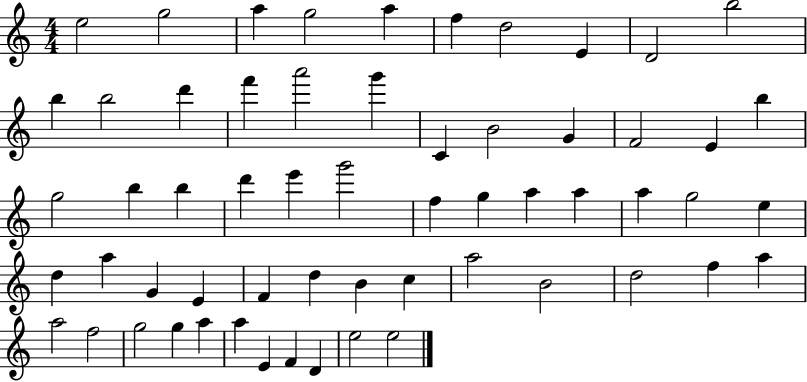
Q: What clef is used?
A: treble